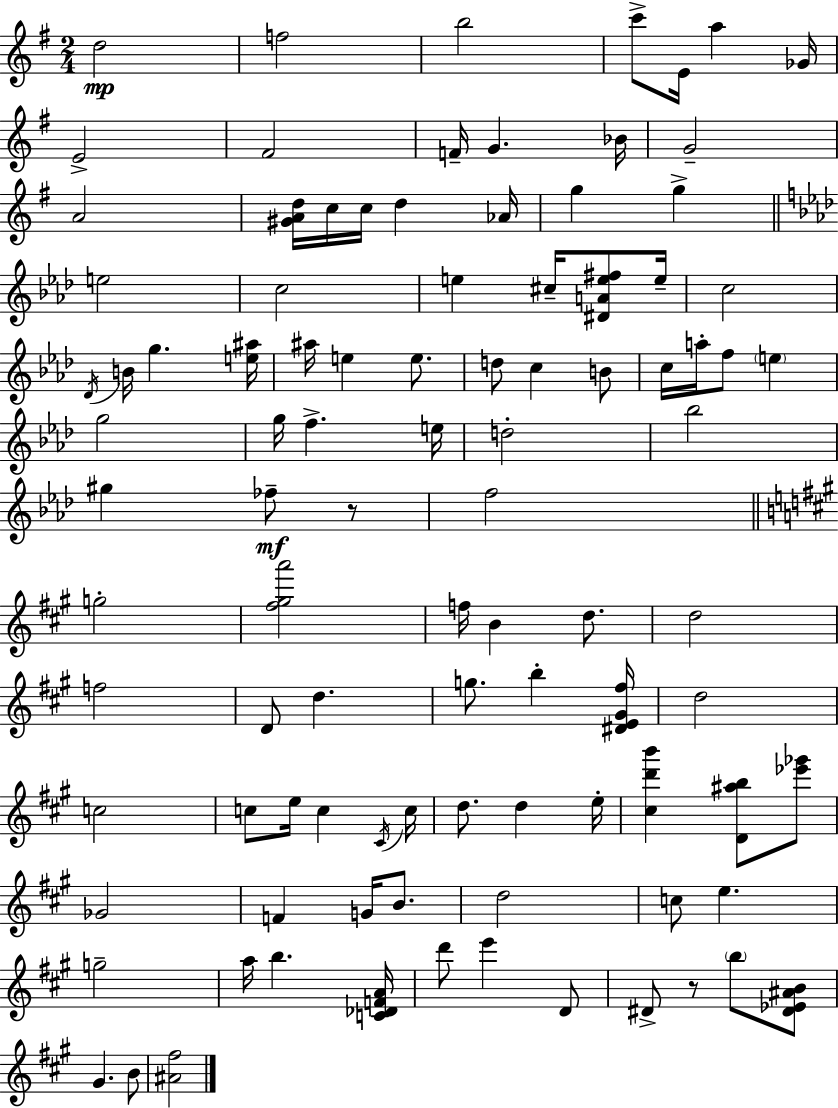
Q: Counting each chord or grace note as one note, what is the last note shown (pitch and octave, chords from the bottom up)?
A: [A#4,F#5]